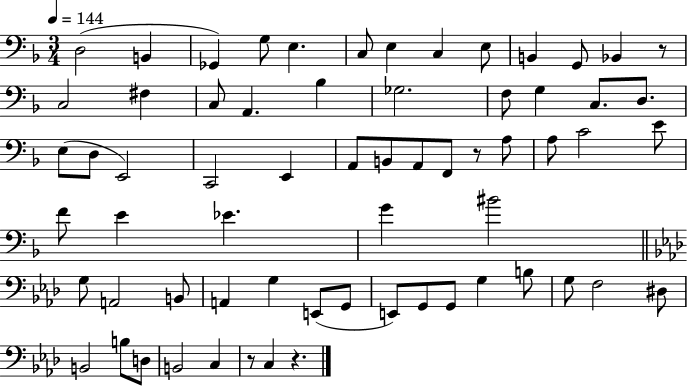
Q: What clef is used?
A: bass